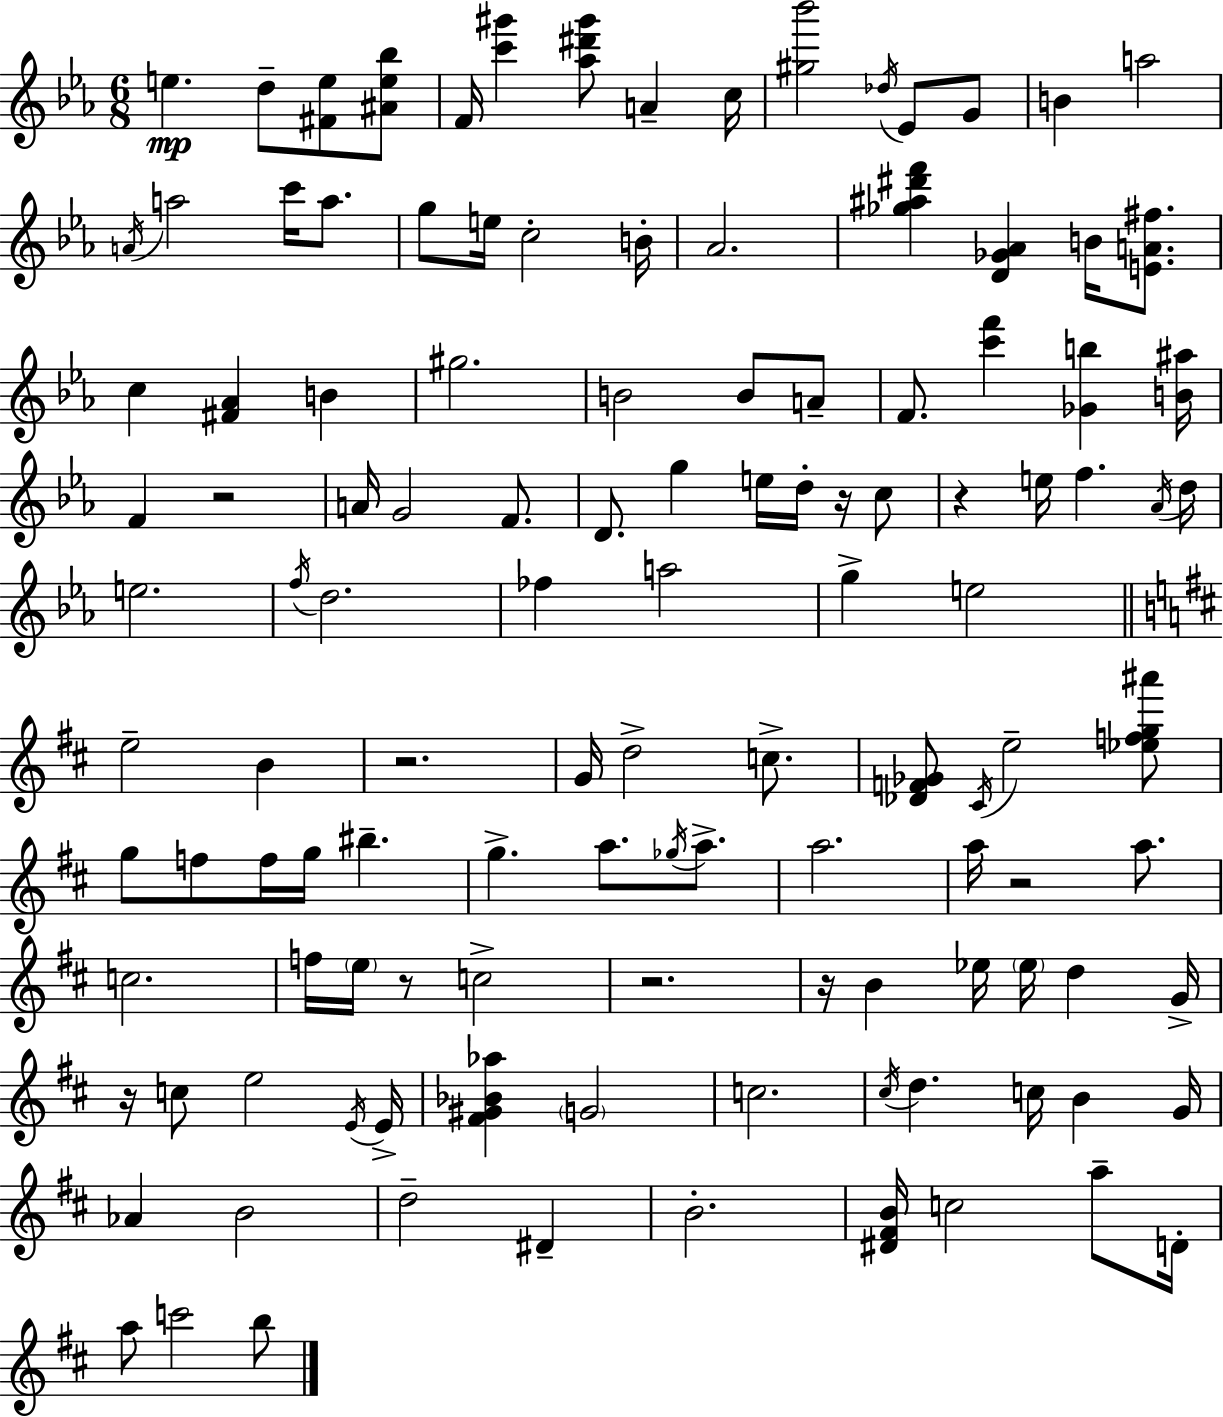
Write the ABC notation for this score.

X:1
T:
M:6/8
L:1/8
K:Eb
!mp!=e3 !tenuto!d [^F=e] [^A=eb] | F/2 [c'^g']2 [a^d'^g'] !tenuto!=A2 c/2 | [^gb']4 {/_d/2} E =G | =B2 =a4 |
{/=A/2} =a4 c'/2 =a3/2 | g =e/2 .c4 .=B/2 | A6 | [_g^a^d'f']2 [=D_G_A]2 =B/2 [=E=A^f]3/2 |
c2 [^FA]2 =B2 | ^g6 | =B4 =B !tenuto!=A | F3/2 [c'f']2 [_G=b]2 [=B^a]/2 |
F2 z4 | =A/2 G4 F3/2 | D3/2 g2 =e/2 .d/2 z/2 c | z2 =e/2 f3 {/A/2} d/2 |
=e6 | {/f/2} d6 | _f2 =a4 | !accent!g2 =e4 ||
K:D
!tenuto!e4 B2 | z6 | G/2 !accent!d4 !accent!=c3/2 | [_D=F_G] {/C/2} !tenuto!e4 [_e=f=g^a'] |
g =f =f/2 g/2 !tenuto!^b3 | !accent!g3 a3/2 {/_g/2} !accent!a3/2 | a6 | a/2 z4 a3/2 |
=c6 | =f/2 e/2 z !accent!=c4 | z6 | z/2 B2 _e/2 _e/2 d2 !accent!G/2 |
z/2 =c e4 {/E/2} !accent!E/2 | [F^G_B_a]2 =G4 | =c6 | {/c/2} d3 =c/2 B2 G/2 |
_A2 B4 | !tenuto!d4 !tenuto!^D2 | .B6 | [^DFB]/2 =c4 !tenuto!a .=D/2 |
a =c'4 b |]